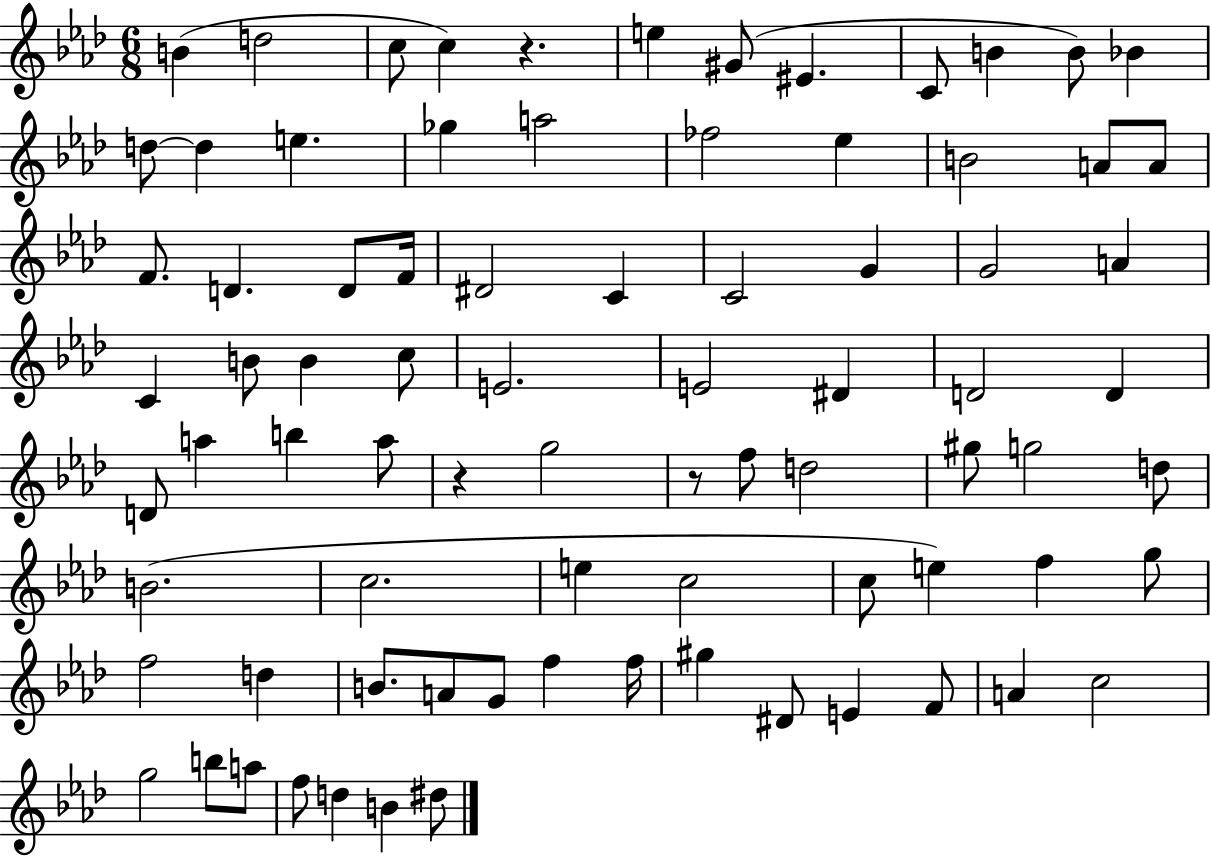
{
  \clef treble
  \numericTimeSignature
  \time 6/8
  \key aes \major
  b'4( d''2 | c''8 c''4) r4. | e''4 gis'8( eis'4. | c'8 b'4 b'8) bes'4 | \break d''8~ d''4 e''4. | ges''4 a''2 | fes''2 ees''4 | b'2 a'8 a'8 | \break f'8. d'4. d'8 f'16 | dis'2 c'4 | c'2 g'4 | g'2 a'4 | \break c'4 b'8 b'4 c''8 | e'2. | e'2 dis'4 | d'2 d'4 | \break d'8 a''4 b''4 a''8 | r4 g''2 | r8 f''8 d''2 | gis''8 g''2 d''8 | \break b'2.( | c''2. | e''4 c''2 | c''8 e''4) f''4 g''8 | \break f''2 d''4 | b'8. a'8 g'8 f''4 f''16 | gis''4 dis'8 e'4 f'8 | a'4 c''2 | \break g''2 b''8 a''8 | f''8 d''4 b'4 dis''8 | \bar "|."
}